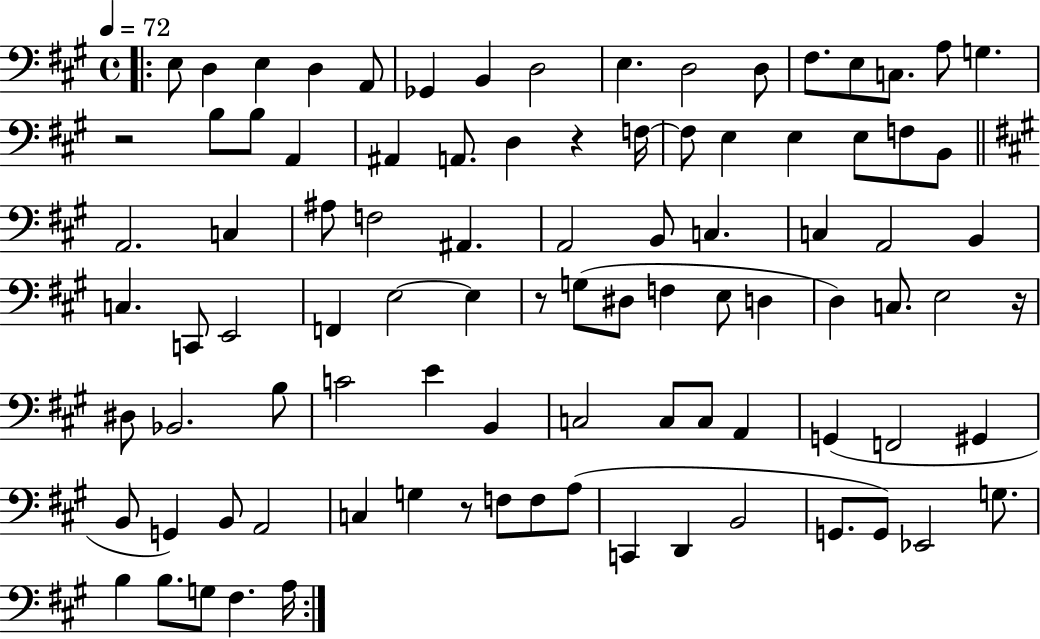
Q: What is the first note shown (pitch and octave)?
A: E3